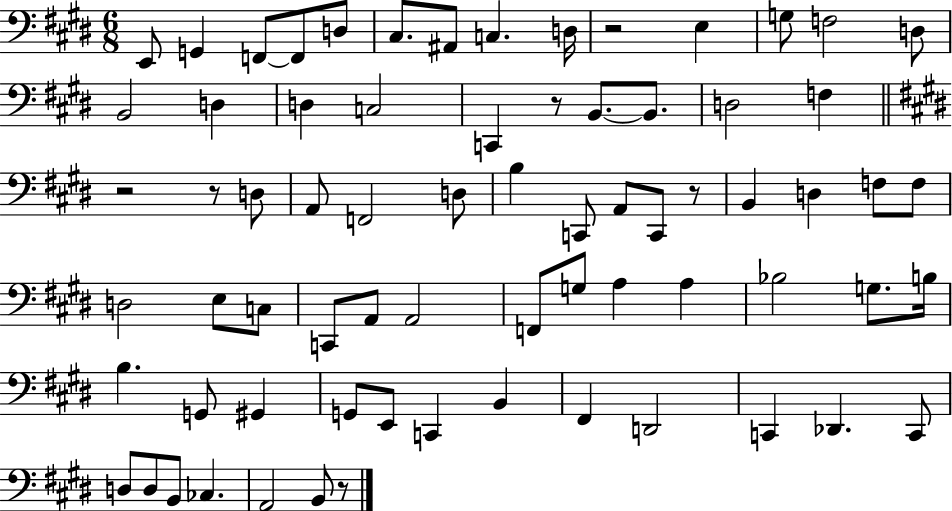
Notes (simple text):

E2/e G2/q F2/e F2/e D3/e C#3/e. A#2/e C3/q. D3/s R/h E3/q G3/e F3/h D3/e B2/h D3/q D3/q C3/h C2/q R/e B2/e. B2/e. D3/h F3/q R/h R/e D3/e A2/e F2/h D3/e B3/q C2/e A2/e C2/e R/e B2/q D3/q F3/e F3/e D3/h E3/e C3/e C2/e A2/e A2/h F2/e G3/e A3/q A3/q Bb3/h G3/e. B3/s B3/q. G2/e G#2/q G2/e E2/e C2/q B2/q F#2/q D2/h C2/q Db2/q. C2/e D3/e D3/e B2/e Cb3/q. A2/h B2/e R/e